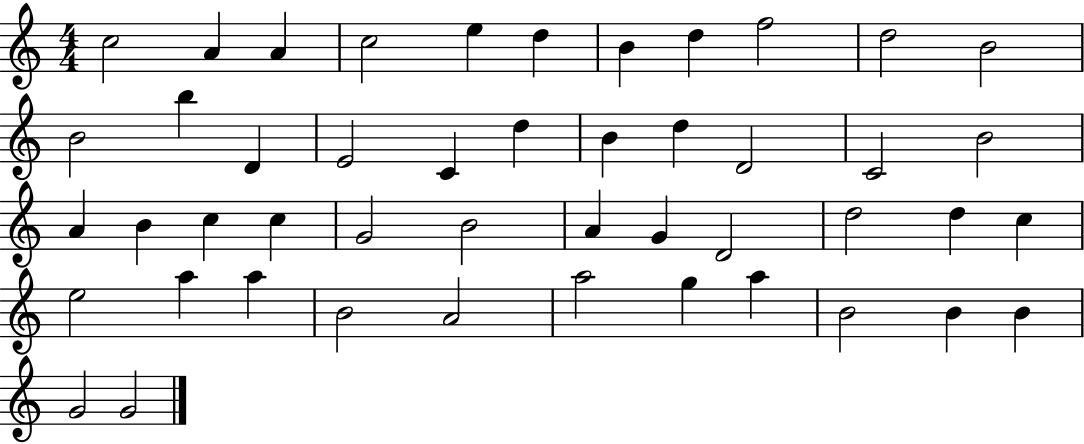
C5/h A4/q A4/q C5/h E5/q D5/q B4/q D5/q F5/h D5/h B4/h B4/h B5/q D4/q E4/h C4/q D5/q B4/q D5/q D4/h C4/h B4/h A4/q B4/q C5/q C5/q G4/h B4/h A4/q G4/q D4/h D5/h D5/q C5/q E5/h A5/q A5/q B4/h A4/h A5/h G5/q A5/q B4/h B4/q B4/q G4/h G4/h